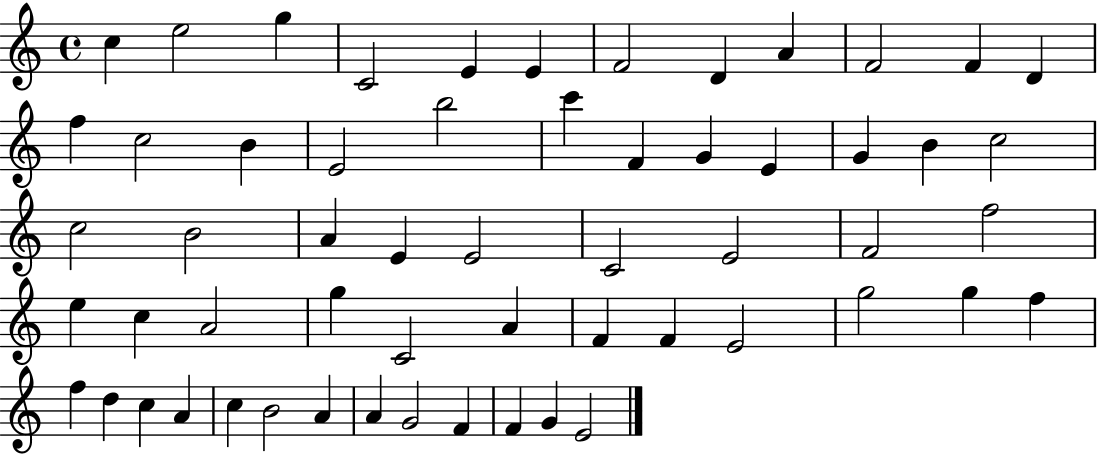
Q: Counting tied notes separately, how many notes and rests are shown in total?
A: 58